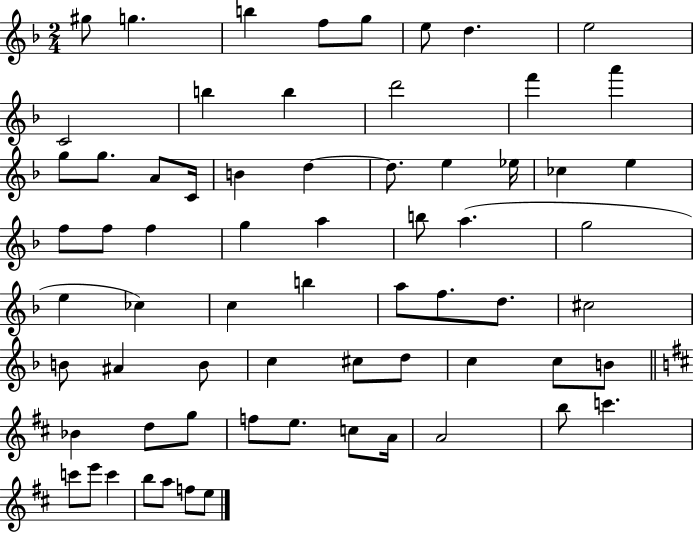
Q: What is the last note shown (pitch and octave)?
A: E5